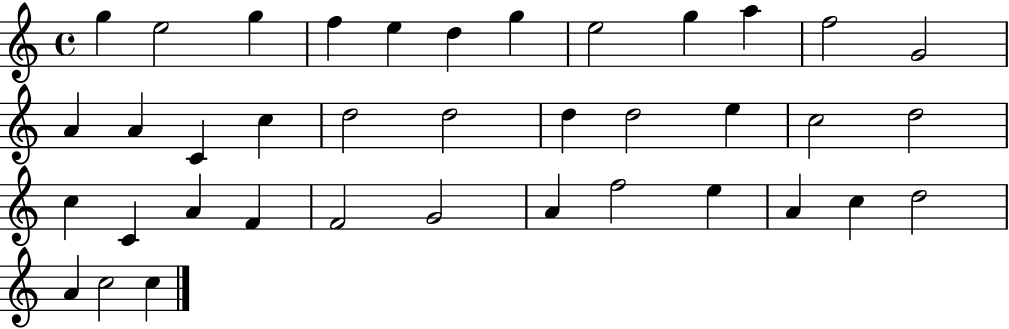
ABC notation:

X:1
T:
M:C
L:1/8
K:C
g2 e4 g2 | f2 e2 d2 g2 | e4 g2 a2 | f4 G4 |
A2 A2 C2 c2 | d4 d4 | d2 d4 e2 | c4 d4 |
c2 C2 A2 F2 | F4 G4 | A2 f4 e2 | A2 c2 d4 |
A2 c4 c2 |]